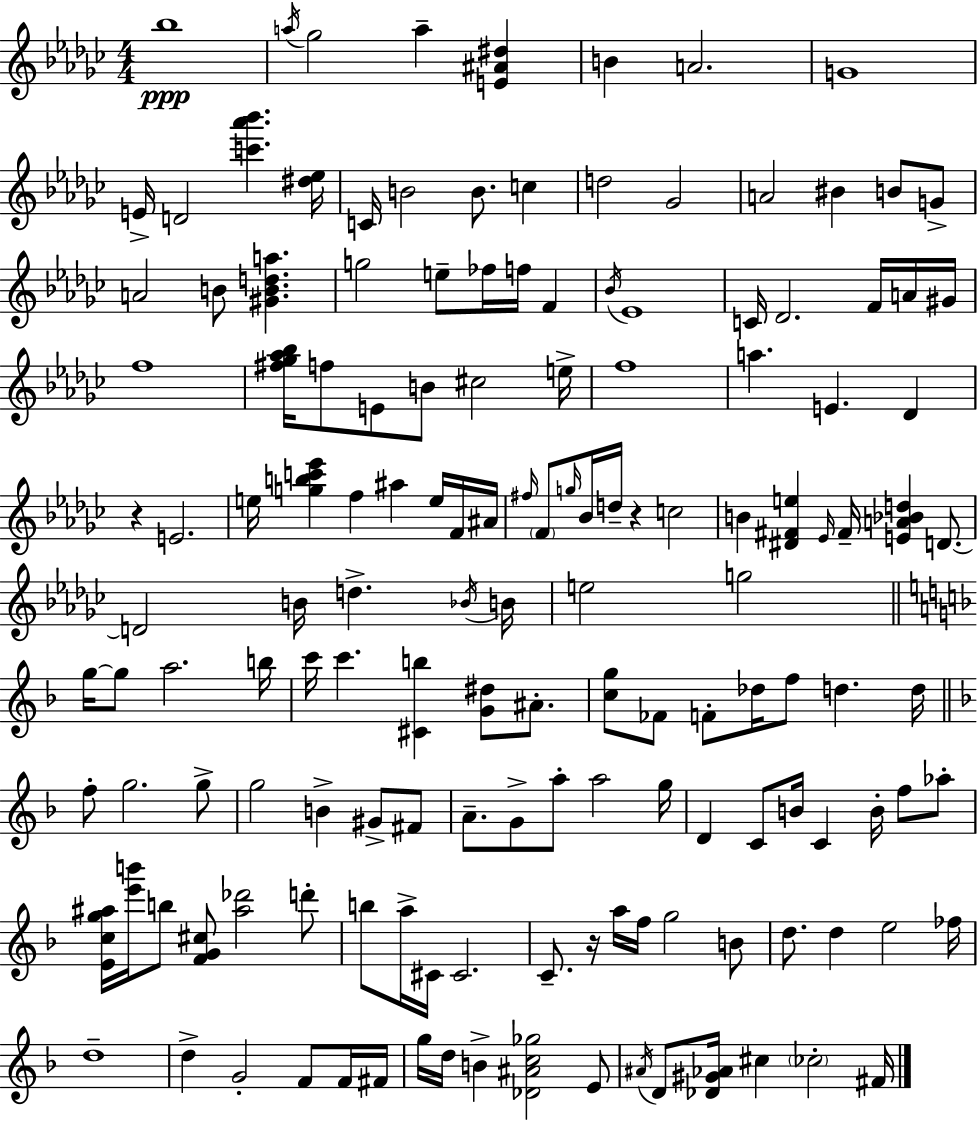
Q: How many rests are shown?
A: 3